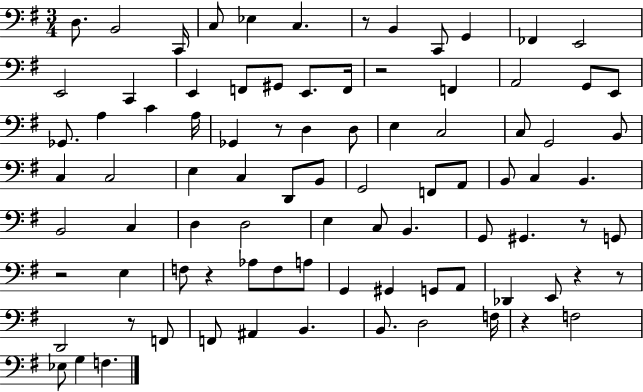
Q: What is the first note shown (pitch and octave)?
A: D3